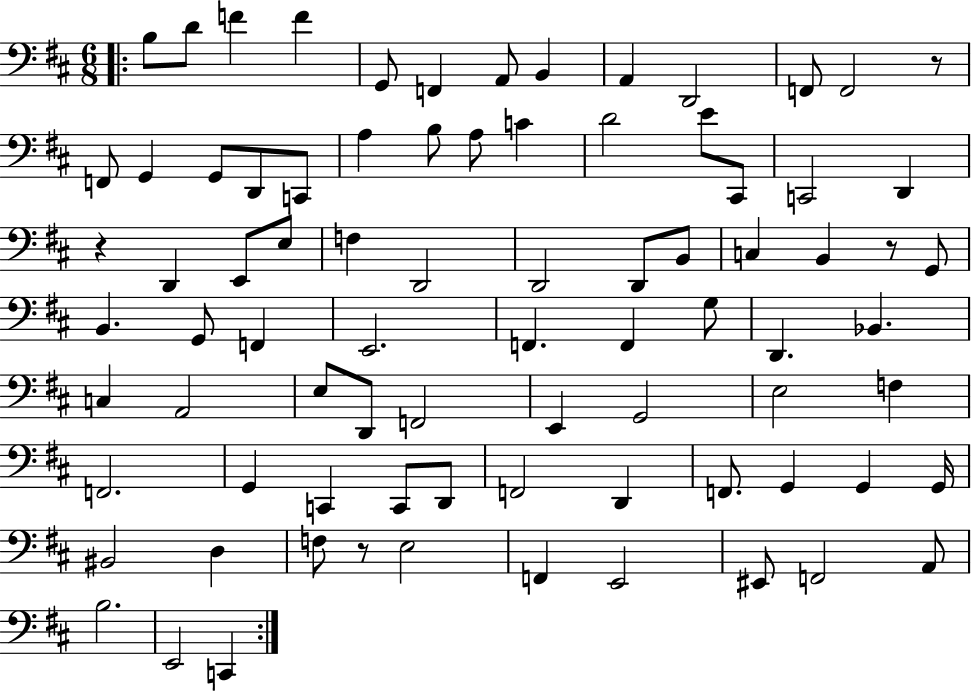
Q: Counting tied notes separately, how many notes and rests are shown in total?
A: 82